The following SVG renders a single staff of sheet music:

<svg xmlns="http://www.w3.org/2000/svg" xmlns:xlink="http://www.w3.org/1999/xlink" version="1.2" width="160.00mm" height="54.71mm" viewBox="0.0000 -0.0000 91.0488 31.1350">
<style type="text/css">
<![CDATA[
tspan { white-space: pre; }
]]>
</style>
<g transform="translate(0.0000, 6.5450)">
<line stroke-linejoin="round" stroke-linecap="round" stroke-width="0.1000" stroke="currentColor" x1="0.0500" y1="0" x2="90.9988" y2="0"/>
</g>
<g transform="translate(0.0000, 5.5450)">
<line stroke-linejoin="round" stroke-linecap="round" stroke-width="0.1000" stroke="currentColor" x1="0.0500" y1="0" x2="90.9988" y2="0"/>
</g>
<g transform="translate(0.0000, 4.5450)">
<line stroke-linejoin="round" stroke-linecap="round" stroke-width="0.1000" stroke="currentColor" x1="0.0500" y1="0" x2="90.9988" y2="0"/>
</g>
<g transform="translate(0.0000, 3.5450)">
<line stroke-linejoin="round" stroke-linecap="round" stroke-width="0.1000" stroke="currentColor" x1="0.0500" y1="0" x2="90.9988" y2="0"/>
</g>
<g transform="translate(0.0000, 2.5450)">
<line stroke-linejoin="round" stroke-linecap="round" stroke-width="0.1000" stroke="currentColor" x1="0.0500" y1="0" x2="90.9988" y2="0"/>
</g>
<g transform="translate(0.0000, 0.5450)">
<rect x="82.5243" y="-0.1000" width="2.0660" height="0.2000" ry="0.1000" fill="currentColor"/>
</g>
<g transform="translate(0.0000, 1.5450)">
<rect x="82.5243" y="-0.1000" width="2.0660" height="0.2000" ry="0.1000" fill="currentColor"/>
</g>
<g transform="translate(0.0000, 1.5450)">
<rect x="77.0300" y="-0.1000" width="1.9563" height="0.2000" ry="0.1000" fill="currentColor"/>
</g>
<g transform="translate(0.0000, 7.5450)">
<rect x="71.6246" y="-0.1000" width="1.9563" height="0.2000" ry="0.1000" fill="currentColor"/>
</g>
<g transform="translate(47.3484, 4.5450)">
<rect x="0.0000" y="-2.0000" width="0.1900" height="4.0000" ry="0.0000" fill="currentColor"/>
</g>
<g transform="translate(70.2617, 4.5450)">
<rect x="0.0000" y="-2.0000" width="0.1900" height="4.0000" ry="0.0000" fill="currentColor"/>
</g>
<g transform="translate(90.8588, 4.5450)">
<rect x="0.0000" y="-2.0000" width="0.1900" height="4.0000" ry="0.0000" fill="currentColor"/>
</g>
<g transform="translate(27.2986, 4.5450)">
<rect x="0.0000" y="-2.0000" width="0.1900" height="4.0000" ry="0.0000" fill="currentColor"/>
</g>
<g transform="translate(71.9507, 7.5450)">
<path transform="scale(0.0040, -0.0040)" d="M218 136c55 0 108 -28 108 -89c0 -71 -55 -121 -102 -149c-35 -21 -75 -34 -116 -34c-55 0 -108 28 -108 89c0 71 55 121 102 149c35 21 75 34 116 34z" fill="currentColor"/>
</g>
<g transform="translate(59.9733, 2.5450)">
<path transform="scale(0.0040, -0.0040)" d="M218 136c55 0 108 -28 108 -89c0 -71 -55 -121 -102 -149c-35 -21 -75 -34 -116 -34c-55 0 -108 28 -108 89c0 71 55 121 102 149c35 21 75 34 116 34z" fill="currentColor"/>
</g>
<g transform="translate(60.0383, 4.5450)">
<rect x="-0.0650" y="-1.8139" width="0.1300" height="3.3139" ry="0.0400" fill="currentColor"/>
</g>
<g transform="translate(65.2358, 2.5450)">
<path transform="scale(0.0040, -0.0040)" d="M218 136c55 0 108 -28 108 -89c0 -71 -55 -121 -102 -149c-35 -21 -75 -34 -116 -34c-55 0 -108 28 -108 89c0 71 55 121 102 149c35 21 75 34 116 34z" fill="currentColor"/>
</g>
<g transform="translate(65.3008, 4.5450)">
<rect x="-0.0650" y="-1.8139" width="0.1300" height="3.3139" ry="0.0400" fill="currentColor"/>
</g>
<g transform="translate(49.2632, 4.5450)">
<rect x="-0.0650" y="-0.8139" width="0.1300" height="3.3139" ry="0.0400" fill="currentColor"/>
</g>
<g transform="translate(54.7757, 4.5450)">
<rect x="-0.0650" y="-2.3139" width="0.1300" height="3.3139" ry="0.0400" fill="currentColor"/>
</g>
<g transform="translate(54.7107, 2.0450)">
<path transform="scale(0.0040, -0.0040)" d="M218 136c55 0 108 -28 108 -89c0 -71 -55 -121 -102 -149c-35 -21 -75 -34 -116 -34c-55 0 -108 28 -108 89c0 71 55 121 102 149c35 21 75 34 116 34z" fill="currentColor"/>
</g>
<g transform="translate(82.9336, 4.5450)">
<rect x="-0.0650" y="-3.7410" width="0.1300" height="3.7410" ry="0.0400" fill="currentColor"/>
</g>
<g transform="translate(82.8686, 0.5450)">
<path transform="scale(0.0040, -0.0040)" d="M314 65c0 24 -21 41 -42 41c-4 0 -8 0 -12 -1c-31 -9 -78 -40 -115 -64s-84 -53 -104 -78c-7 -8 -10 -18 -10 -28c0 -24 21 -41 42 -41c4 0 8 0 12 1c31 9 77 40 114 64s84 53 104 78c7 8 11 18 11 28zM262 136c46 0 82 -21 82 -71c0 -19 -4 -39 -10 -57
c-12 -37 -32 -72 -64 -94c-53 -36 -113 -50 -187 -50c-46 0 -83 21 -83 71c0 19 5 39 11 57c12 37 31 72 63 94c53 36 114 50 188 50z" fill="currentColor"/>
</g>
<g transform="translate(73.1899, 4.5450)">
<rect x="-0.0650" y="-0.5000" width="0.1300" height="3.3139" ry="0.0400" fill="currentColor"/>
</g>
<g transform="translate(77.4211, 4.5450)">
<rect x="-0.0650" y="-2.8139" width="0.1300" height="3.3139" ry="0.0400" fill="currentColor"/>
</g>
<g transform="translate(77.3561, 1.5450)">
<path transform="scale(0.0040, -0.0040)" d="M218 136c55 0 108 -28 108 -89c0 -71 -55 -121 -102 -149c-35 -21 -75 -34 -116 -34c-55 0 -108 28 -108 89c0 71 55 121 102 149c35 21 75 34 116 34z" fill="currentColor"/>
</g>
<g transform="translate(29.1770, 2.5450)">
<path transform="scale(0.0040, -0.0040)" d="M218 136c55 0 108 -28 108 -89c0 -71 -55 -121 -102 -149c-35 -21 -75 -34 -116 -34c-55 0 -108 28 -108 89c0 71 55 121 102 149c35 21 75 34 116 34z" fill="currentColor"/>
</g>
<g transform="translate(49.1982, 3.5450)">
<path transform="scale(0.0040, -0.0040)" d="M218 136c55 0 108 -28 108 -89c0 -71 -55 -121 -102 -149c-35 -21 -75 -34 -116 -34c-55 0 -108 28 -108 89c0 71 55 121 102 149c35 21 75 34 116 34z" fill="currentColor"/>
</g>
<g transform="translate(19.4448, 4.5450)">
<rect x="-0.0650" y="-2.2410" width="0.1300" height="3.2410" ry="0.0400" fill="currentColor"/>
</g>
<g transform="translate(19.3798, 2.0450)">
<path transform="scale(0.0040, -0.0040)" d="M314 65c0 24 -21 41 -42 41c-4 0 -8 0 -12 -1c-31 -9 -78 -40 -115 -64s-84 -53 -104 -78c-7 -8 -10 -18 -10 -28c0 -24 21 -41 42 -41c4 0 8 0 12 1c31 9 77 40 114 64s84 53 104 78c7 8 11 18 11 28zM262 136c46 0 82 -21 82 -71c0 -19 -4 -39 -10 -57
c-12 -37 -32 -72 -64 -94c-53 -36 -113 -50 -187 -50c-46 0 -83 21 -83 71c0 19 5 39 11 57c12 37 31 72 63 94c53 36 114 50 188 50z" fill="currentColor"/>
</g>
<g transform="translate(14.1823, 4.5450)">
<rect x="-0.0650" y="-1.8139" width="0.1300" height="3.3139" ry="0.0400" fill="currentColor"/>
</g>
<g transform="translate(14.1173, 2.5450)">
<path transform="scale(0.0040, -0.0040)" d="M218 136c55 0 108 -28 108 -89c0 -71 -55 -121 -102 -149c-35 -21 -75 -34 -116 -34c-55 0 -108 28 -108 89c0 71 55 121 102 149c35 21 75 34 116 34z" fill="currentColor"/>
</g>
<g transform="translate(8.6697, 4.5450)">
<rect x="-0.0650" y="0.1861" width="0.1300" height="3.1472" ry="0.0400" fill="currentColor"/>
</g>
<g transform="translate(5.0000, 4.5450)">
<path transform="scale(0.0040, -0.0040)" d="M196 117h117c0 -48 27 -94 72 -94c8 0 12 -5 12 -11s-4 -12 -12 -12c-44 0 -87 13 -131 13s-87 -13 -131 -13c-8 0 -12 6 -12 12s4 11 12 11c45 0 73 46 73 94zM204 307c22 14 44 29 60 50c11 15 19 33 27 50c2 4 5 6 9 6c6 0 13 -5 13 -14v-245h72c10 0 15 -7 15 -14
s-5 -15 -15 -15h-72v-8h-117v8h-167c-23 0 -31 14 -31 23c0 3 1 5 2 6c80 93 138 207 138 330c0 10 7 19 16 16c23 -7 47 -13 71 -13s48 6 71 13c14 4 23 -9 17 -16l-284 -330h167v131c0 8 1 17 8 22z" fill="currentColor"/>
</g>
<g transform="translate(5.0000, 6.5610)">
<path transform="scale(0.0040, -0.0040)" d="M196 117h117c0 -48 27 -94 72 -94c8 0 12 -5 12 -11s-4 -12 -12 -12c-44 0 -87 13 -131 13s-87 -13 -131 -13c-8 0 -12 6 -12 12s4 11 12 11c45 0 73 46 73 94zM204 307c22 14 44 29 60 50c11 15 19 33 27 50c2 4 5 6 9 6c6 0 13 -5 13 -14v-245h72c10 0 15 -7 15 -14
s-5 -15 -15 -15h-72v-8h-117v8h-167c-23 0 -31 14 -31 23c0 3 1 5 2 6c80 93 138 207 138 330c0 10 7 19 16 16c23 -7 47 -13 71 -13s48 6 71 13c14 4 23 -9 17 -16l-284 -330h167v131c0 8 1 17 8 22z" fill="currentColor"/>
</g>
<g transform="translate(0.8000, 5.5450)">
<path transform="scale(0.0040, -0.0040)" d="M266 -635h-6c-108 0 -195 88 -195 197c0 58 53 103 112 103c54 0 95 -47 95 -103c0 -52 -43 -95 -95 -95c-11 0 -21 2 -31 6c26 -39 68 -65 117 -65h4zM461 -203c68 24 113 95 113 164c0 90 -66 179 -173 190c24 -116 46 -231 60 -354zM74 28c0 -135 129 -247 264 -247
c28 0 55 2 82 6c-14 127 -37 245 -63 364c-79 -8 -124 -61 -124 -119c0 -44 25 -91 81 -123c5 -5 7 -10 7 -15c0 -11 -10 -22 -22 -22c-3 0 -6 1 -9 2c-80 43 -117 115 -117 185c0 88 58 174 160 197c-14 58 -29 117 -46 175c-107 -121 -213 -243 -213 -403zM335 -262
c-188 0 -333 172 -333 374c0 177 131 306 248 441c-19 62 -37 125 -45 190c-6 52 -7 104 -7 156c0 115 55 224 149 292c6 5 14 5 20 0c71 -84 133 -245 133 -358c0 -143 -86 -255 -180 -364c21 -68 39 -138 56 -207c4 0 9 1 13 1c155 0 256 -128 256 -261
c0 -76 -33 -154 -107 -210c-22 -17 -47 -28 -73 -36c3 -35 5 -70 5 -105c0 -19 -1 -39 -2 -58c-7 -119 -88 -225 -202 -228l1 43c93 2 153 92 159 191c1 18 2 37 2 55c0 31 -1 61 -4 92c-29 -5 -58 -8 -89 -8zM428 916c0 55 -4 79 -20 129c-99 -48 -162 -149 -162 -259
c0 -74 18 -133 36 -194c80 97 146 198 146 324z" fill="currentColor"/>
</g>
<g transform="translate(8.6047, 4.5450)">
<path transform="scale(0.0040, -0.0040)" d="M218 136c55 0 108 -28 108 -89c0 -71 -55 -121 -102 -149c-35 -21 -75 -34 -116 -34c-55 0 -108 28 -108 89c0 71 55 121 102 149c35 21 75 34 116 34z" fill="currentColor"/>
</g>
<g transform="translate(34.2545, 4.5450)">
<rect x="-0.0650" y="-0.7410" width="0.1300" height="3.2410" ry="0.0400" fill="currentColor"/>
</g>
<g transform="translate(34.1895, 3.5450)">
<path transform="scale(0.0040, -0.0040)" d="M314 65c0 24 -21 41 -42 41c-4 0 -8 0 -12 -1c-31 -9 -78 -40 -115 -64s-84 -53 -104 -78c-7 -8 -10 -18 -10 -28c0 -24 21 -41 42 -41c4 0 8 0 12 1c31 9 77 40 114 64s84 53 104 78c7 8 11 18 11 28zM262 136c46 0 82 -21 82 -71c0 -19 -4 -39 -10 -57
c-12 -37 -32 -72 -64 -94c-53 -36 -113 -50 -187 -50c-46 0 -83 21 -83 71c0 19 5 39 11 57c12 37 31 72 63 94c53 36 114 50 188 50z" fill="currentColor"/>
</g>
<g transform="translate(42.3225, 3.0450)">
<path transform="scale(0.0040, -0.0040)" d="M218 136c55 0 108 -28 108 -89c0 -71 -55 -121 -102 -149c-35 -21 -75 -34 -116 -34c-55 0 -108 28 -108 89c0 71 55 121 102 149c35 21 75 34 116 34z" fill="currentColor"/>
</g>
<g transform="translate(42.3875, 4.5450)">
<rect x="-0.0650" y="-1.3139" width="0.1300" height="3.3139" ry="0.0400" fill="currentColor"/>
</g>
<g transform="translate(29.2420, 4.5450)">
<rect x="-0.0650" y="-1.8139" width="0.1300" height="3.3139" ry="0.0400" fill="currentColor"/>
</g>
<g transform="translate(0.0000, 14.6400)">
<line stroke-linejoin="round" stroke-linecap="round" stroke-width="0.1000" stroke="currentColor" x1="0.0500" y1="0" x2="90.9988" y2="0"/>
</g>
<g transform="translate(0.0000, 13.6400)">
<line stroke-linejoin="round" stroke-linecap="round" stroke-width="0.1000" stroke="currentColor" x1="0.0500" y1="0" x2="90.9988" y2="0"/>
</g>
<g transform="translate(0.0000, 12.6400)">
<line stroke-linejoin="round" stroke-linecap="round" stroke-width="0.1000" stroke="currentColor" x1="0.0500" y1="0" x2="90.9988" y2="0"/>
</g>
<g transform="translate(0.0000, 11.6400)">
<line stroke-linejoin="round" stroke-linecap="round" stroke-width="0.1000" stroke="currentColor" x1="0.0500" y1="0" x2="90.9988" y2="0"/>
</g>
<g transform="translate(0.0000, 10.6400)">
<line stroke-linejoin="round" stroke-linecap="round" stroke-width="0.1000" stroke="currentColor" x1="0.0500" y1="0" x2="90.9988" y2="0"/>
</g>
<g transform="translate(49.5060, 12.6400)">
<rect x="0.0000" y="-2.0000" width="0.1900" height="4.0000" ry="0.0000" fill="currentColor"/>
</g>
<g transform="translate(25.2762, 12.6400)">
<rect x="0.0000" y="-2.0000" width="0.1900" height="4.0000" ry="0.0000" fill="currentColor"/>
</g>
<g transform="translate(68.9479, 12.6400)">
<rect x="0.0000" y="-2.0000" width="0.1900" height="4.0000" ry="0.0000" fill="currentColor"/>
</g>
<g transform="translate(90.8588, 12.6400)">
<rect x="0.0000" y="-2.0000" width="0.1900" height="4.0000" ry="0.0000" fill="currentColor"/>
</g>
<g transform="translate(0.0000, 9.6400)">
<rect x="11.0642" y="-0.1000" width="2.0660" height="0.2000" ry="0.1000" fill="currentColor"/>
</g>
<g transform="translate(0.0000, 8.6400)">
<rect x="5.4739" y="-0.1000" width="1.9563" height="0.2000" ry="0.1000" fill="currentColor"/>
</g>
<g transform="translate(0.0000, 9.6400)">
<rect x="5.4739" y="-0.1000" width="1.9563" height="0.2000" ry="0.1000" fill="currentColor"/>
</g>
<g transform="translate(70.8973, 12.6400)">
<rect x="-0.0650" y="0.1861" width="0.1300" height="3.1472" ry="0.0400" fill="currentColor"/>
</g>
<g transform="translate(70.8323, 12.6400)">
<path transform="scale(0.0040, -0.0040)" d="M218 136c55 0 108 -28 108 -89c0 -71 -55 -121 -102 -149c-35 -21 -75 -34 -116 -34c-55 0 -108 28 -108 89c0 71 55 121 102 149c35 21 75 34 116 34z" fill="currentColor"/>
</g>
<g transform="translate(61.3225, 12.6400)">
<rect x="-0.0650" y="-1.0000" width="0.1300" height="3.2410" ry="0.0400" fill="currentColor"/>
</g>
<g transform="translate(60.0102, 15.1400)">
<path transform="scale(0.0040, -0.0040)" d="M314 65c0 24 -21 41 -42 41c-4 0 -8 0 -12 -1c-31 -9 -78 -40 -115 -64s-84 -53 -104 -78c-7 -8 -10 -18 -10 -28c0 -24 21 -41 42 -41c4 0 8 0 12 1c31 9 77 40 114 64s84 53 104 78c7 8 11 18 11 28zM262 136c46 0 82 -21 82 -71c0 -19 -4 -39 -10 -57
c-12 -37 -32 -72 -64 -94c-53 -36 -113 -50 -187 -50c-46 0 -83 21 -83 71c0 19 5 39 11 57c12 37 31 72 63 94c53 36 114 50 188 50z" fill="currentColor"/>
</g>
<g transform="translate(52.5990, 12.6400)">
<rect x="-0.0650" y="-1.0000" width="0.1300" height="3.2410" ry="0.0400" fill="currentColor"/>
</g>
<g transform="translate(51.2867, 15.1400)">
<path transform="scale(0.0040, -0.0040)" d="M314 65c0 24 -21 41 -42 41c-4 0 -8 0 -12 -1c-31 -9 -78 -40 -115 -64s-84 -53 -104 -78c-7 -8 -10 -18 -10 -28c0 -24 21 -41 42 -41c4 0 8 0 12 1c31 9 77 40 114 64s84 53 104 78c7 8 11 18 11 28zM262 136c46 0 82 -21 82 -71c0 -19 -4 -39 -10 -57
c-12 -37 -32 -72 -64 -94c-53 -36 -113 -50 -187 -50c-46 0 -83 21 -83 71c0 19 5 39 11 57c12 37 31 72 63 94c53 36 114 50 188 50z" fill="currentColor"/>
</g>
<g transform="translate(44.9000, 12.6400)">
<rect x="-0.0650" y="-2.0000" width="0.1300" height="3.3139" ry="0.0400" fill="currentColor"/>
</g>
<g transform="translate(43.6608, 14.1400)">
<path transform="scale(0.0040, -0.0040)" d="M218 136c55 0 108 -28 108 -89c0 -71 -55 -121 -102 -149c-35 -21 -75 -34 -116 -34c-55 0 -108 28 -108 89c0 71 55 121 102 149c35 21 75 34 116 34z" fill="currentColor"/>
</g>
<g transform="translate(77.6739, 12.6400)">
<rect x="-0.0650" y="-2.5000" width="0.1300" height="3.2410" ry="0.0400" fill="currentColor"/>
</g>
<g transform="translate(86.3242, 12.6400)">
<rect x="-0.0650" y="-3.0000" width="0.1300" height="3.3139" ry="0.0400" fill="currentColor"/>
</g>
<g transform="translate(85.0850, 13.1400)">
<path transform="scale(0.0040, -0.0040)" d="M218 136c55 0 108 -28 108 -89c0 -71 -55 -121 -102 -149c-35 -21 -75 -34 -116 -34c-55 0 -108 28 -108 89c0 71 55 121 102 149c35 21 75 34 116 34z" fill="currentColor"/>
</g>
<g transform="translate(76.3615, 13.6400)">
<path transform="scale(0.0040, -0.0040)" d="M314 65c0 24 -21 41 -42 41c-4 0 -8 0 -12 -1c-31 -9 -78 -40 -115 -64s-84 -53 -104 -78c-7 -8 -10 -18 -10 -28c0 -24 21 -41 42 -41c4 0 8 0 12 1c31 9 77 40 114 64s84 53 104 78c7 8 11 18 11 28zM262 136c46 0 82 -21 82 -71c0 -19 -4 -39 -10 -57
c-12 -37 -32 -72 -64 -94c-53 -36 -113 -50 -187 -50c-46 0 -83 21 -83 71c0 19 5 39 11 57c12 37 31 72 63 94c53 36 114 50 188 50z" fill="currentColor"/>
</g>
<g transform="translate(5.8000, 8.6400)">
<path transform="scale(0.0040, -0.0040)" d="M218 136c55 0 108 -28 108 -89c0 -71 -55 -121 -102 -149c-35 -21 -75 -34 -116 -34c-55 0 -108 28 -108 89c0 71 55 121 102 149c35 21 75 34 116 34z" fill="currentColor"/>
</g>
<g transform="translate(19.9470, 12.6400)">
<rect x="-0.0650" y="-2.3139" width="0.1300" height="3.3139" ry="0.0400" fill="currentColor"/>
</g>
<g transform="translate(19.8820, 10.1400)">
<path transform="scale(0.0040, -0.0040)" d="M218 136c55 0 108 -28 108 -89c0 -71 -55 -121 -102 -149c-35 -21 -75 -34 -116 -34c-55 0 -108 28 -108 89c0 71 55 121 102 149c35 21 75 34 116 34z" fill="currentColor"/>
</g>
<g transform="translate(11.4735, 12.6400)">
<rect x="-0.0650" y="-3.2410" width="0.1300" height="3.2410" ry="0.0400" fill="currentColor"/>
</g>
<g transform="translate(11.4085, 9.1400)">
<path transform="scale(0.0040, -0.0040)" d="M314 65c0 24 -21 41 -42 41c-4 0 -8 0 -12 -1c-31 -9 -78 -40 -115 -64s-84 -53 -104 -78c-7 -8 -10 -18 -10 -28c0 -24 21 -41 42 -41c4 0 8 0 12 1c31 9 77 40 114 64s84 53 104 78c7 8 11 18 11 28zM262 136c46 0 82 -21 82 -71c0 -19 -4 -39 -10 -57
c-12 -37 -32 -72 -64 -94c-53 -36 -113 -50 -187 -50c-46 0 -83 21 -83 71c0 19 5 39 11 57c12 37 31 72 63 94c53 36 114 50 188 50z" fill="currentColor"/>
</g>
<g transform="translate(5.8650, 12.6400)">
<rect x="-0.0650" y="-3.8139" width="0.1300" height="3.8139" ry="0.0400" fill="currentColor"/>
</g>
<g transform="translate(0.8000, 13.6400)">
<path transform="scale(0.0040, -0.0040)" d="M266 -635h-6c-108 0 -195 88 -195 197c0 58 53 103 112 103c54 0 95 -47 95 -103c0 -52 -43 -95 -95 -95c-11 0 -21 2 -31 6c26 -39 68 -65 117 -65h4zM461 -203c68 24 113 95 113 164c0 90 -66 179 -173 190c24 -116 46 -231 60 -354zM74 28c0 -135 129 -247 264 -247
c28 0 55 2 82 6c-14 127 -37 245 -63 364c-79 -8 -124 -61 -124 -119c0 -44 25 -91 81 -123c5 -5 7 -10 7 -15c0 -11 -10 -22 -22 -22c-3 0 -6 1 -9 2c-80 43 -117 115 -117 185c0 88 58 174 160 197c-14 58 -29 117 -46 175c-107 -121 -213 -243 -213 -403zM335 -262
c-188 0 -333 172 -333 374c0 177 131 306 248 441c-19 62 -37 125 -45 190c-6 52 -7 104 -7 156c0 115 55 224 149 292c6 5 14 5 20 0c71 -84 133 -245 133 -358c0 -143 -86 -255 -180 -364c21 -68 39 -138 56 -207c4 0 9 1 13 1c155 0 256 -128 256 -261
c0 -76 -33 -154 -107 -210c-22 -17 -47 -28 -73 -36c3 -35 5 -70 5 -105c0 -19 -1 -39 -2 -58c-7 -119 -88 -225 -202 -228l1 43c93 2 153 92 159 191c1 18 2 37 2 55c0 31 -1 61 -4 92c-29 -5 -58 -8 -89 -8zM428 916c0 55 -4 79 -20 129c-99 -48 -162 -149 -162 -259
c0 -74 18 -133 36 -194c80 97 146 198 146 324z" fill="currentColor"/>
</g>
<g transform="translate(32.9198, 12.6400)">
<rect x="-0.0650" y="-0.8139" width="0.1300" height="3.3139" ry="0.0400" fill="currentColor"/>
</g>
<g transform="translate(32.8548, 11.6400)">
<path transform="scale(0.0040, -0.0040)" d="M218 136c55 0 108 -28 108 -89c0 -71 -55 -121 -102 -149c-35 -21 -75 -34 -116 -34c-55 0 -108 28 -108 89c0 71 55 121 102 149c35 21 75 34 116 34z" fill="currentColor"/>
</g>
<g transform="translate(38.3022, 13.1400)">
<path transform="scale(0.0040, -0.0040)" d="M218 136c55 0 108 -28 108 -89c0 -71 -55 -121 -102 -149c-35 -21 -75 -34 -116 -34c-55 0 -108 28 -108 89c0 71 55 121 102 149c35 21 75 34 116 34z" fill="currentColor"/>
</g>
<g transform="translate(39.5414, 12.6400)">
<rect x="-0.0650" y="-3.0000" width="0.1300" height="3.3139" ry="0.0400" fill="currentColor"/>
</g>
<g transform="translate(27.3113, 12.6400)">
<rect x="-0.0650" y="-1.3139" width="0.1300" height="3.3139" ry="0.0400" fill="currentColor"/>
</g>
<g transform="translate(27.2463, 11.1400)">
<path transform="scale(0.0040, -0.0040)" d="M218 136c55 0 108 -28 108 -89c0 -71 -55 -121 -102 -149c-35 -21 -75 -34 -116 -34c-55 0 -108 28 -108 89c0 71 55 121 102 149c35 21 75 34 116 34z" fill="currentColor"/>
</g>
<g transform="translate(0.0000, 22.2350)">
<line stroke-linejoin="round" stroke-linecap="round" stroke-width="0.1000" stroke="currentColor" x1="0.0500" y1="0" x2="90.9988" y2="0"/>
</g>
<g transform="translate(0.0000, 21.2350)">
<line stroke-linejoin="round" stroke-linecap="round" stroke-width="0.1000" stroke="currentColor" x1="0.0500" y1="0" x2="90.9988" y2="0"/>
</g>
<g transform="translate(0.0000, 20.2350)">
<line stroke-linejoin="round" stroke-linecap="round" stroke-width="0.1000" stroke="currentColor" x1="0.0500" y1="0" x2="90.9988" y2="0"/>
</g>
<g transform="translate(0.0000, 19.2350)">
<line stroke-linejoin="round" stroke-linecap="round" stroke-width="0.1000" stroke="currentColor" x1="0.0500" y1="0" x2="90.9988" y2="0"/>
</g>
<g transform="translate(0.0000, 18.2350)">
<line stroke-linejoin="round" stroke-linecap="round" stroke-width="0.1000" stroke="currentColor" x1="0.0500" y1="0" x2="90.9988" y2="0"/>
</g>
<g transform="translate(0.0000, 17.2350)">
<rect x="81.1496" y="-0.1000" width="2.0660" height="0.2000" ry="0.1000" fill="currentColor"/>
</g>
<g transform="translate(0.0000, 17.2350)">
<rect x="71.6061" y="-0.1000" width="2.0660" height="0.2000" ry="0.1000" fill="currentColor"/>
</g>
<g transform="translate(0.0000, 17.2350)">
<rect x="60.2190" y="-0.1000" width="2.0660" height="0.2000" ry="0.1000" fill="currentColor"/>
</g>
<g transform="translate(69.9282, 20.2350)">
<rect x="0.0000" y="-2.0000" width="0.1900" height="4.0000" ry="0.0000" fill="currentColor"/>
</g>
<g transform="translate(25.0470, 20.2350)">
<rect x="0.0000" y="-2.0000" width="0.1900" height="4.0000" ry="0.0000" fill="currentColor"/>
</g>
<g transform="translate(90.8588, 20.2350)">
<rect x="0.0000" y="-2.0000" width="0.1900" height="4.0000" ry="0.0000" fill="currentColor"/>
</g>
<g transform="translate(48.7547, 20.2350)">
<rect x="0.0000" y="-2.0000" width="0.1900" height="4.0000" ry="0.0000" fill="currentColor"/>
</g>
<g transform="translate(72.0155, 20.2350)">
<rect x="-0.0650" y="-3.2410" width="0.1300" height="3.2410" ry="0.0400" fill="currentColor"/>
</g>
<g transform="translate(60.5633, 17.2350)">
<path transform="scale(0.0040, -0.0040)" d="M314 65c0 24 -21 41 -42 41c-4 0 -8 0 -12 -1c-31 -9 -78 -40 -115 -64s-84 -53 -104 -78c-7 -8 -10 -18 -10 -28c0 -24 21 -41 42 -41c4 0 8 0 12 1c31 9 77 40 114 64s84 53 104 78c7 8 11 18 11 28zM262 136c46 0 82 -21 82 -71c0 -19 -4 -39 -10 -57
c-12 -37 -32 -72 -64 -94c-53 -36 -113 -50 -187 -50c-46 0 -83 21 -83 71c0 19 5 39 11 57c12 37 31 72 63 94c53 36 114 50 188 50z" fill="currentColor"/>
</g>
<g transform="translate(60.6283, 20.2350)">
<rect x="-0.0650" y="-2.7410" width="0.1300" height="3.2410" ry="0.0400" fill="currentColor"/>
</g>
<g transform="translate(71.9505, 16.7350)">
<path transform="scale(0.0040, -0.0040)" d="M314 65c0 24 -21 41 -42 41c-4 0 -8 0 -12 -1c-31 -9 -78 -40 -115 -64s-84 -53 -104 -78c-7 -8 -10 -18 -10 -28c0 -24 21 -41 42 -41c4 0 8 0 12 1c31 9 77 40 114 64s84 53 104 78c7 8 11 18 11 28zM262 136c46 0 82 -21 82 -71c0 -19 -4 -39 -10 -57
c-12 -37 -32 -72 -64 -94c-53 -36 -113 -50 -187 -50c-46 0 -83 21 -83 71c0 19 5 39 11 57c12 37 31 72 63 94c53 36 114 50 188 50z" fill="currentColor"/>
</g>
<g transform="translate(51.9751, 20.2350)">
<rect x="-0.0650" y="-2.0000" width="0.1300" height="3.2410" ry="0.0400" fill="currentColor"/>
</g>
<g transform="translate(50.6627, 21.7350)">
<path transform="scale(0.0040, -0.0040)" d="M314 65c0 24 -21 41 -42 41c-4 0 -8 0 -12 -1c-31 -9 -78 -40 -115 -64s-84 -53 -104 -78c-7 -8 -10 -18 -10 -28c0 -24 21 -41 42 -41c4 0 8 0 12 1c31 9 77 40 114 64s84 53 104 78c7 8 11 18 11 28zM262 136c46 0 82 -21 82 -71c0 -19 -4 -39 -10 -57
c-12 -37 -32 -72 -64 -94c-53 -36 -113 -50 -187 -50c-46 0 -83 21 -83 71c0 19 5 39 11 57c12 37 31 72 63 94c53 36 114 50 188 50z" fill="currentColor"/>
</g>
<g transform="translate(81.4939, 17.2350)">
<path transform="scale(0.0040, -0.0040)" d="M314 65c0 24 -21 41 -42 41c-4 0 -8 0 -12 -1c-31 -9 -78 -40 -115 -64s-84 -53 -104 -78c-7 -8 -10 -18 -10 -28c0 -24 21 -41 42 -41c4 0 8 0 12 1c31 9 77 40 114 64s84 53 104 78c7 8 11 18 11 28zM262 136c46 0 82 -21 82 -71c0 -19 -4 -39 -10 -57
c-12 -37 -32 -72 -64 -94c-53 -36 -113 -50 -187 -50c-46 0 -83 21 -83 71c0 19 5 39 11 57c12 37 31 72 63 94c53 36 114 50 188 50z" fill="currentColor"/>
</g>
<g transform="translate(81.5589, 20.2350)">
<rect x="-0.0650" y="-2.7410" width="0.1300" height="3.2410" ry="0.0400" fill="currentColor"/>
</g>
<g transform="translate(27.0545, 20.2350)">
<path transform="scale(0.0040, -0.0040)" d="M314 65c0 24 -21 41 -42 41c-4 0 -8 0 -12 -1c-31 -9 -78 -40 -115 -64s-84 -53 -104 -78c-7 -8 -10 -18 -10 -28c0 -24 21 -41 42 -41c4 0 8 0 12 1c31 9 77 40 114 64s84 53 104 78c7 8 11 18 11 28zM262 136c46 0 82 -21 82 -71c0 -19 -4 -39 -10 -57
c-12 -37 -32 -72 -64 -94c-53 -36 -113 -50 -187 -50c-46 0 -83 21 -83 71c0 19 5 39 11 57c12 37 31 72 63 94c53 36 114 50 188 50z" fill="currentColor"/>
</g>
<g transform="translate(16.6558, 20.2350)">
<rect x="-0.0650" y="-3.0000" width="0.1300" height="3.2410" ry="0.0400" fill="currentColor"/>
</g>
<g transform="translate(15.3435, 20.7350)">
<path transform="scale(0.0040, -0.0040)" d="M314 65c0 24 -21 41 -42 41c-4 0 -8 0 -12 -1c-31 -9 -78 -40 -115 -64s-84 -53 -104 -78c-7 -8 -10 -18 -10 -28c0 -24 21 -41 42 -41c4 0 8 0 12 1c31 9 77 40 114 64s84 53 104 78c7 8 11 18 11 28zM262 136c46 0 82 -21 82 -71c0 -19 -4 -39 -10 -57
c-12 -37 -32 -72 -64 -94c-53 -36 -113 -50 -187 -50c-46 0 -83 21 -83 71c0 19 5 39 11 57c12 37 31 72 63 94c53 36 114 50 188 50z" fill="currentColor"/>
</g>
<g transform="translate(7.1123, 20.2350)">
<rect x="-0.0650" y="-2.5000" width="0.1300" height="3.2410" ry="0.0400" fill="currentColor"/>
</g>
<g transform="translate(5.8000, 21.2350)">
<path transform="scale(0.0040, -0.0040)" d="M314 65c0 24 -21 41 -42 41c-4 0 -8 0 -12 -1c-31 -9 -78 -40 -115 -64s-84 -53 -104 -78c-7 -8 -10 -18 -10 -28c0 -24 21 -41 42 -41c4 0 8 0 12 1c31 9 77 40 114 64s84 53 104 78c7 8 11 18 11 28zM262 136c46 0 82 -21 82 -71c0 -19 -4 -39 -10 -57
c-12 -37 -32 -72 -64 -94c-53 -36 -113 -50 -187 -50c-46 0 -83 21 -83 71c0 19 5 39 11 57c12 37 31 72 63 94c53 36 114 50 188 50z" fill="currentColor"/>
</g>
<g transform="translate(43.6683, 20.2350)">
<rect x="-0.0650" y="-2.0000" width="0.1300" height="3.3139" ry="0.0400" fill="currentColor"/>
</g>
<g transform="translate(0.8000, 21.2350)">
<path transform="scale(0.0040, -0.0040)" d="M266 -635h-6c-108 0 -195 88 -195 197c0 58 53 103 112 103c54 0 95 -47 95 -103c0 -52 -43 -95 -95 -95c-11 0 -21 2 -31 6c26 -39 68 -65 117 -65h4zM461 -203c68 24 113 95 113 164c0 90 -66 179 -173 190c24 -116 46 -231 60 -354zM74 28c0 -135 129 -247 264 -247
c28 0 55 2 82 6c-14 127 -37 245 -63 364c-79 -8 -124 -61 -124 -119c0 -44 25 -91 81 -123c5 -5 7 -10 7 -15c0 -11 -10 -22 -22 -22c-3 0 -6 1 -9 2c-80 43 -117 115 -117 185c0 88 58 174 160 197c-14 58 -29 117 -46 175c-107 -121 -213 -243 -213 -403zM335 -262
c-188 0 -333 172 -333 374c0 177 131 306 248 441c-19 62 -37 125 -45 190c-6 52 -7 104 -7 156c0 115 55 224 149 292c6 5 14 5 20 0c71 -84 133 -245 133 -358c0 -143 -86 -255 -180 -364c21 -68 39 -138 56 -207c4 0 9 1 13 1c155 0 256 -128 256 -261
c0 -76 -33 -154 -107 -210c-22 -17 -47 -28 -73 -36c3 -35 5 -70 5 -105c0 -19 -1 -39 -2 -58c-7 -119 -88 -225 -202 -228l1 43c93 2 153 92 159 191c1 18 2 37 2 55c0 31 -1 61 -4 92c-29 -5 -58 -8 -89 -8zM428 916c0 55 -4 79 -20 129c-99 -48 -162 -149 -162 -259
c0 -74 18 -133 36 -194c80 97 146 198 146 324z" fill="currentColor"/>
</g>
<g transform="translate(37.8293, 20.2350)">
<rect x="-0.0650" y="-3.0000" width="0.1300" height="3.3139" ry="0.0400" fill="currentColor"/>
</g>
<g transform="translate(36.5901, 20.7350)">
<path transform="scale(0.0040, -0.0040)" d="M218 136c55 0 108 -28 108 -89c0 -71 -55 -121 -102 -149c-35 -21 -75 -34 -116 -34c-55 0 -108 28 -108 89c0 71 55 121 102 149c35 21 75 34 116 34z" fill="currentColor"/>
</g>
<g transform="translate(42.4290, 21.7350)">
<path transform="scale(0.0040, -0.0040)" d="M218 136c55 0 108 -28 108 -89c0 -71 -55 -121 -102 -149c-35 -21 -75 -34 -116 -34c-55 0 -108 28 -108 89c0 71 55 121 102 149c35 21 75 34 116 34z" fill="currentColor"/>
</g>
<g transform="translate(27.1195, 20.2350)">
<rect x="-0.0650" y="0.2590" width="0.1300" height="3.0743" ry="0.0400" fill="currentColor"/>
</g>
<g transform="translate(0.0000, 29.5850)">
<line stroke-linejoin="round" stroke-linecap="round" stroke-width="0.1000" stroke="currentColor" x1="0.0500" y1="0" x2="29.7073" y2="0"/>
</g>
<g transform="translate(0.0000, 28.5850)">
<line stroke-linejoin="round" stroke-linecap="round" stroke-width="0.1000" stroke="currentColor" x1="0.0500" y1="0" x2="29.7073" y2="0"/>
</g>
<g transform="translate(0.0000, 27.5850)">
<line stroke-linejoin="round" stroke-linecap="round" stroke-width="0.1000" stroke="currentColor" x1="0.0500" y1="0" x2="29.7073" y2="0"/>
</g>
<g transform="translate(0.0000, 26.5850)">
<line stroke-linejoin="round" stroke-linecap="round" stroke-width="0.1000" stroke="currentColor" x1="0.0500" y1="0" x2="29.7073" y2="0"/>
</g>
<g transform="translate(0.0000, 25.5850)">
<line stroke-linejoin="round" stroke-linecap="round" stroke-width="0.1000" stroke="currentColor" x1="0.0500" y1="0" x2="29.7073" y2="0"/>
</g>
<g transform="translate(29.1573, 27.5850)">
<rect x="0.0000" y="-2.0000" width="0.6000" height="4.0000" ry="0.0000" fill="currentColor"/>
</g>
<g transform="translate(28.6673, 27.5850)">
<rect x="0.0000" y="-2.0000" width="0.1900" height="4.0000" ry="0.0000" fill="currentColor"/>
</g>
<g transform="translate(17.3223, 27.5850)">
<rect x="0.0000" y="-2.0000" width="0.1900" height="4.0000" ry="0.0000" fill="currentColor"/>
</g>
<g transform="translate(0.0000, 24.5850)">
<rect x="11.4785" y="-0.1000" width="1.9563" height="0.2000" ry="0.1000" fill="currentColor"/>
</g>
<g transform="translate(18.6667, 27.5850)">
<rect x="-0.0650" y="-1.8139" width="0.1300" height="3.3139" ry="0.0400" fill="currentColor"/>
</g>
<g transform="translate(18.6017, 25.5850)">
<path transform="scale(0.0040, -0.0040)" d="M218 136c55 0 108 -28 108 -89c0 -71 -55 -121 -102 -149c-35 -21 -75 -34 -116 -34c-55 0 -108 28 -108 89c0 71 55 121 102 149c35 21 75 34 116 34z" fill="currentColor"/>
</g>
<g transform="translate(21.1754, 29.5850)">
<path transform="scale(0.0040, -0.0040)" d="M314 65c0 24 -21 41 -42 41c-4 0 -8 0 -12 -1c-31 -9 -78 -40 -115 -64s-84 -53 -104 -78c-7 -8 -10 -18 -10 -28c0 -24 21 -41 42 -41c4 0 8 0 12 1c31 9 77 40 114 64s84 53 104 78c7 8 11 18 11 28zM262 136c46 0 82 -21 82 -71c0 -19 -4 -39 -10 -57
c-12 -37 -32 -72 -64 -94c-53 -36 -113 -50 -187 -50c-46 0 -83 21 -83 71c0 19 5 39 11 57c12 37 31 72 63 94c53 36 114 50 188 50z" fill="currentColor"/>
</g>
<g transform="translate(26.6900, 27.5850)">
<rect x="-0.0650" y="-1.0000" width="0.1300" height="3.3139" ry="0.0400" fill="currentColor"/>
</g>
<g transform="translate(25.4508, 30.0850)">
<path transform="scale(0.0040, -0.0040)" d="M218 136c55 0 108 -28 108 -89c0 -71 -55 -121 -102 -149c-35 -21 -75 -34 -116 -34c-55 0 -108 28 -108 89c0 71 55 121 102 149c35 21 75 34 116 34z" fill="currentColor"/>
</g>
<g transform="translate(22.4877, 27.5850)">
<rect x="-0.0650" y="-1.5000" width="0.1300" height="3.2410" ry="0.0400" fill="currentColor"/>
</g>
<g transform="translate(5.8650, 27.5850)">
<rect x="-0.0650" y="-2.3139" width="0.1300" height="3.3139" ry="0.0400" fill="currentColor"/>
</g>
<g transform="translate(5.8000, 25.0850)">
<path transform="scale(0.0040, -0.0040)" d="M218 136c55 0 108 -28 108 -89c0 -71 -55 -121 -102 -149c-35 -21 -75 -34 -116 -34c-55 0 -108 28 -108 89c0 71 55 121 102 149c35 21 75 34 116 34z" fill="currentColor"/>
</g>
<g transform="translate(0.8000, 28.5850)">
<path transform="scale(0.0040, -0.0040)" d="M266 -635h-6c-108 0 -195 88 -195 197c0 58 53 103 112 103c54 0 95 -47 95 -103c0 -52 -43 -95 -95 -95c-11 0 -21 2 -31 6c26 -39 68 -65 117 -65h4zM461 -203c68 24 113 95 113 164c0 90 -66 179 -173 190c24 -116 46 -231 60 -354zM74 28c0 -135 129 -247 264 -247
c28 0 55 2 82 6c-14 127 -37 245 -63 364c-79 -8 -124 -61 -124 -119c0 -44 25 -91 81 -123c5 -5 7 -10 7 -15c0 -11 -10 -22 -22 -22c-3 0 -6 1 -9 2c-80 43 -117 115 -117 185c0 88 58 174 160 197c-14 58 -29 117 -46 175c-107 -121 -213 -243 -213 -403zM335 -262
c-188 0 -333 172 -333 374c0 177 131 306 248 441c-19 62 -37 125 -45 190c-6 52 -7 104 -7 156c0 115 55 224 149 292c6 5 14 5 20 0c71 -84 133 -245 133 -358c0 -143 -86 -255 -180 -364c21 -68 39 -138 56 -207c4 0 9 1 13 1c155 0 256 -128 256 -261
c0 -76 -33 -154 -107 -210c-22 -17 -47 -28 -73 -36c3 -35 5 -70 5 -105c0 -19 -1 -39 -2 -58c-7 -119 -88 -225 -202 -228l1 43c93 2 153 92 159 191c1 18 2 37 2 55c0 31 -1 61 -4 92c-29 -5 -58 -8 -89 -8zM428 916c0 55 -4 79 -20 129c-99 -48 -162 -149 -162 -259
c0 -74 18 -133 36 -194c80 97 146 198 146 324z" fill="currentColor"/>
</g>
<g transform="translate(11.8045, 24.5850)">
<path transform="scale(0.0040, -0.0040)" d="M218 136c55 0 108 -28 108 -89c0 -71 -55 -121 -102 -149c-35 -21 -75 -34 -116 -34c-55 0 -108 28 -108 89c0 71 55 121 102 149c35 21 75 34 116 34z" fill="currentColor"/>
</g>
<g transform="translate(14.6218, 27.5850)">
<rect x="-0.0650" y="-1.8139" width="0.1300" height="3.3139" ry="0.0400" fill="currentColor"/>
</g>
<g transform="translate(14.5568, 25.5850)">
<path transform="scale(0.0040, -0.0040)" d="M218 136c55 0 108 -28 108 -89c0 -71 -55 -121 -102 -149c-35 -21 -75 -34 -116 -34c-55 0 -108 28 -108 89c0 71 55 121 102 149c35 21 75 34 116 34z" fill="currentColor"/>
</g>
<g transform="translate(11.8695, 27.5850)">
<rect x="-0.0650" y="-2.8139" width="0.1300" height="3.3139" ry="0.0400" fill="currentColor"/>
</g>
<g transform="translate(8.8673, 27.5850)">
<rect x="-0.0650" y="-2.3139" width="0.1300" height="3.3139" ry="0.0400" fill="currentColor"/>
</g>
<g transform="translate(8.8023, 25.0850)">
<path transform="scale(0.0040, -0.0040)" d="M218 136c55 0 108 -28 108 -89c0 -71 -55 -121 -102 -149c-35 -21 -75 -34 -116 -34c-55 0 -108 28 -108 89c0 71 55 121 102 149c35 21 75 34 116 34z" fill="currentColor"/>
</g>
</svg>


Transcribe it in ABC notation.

X:1
T:
M:4/4
L:1/8
K:C
B2 f2 g4 | f2 d4 e2 | d2 g2 f2 f2 | C2 a2 c'4 |
c'2 b4 g2 | e2 d2 A2 F2 | D4 D4 | B2 G4 A2 |
G4 A4 | B4 A2 F2 | F4 a4 | b4 a4 |
g2 g2 a2 f2 | f2 E4 D2 |]